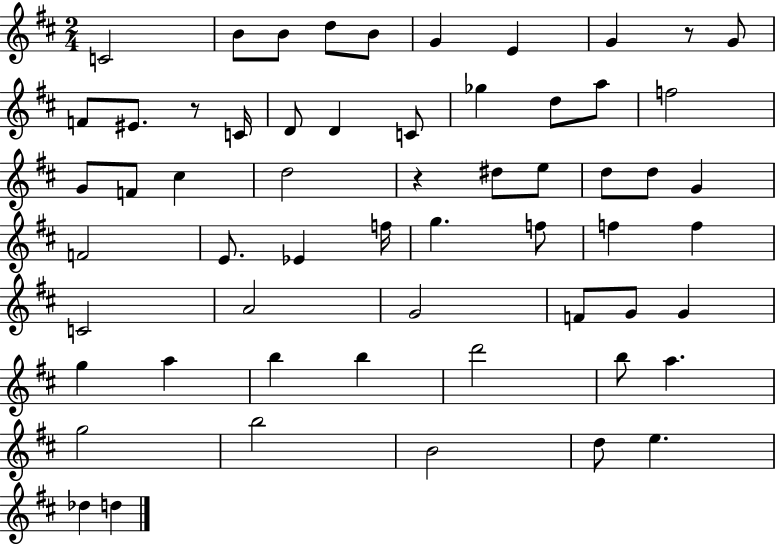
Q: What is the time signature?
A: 2/4